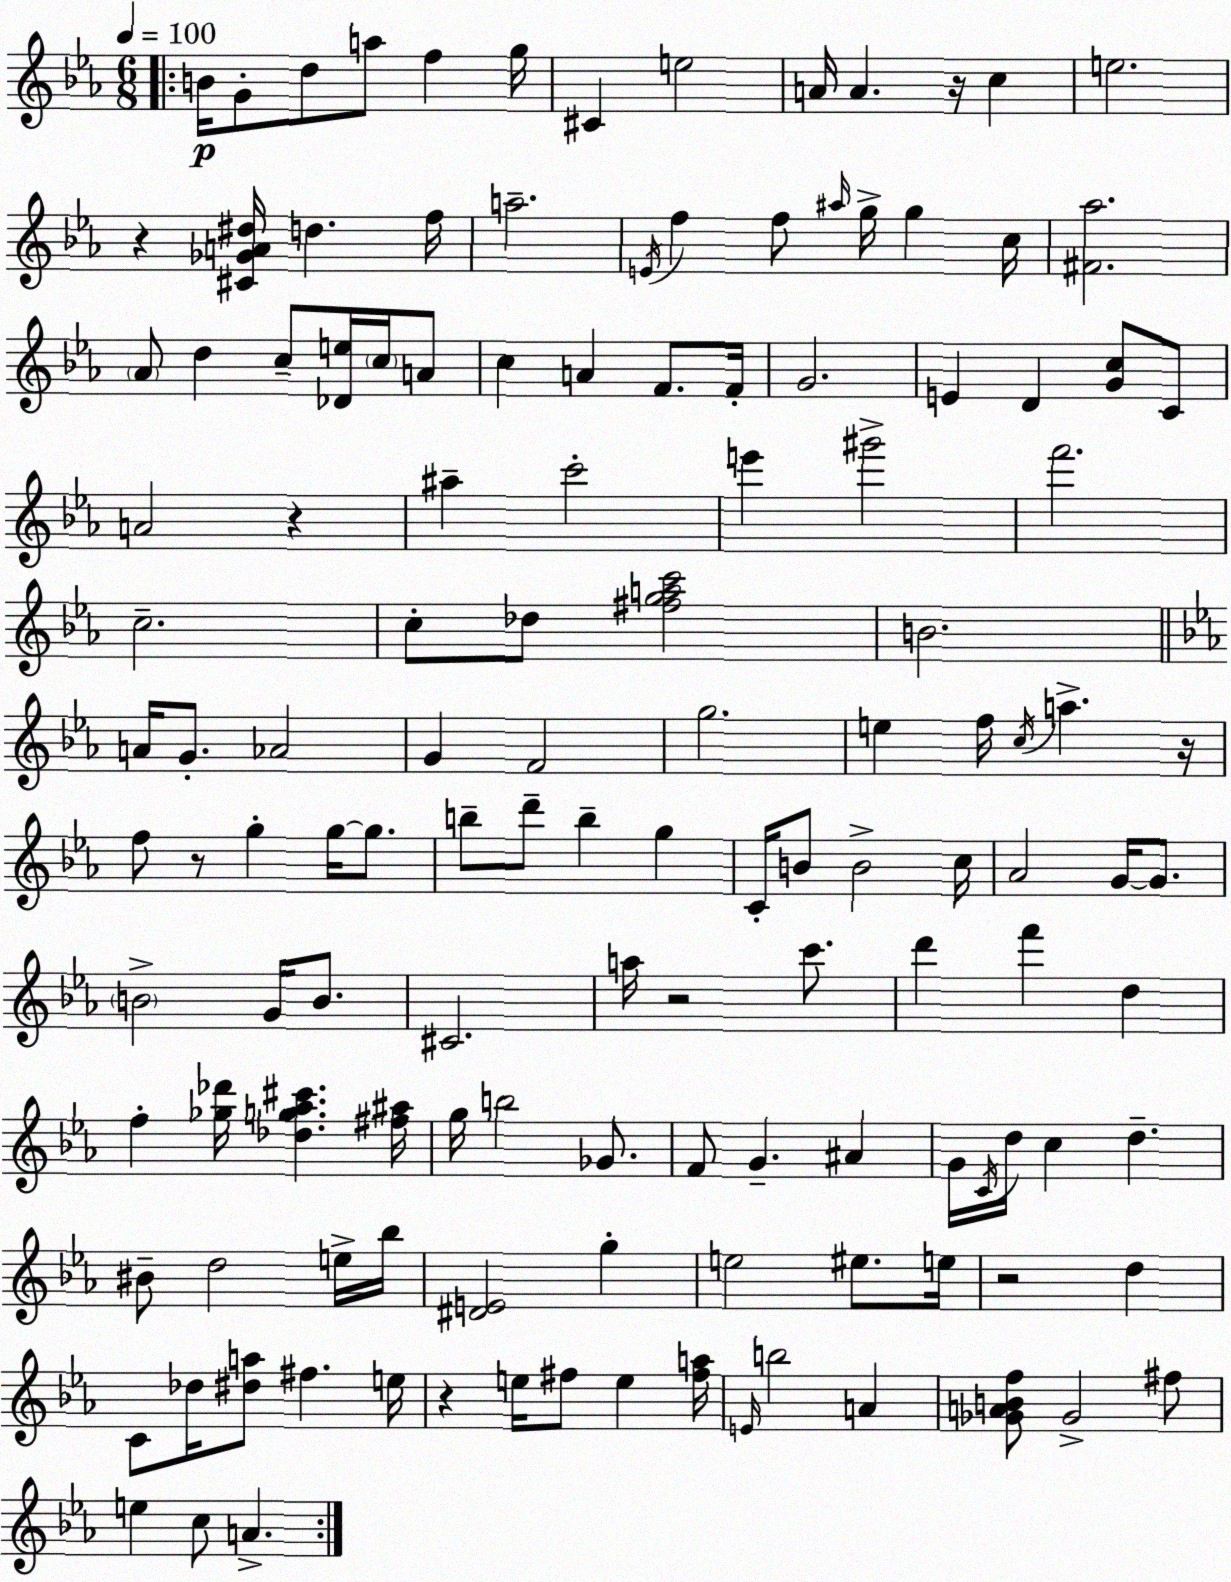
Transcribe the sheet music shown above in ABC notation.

X:1
T:
M:6/8
L:1/8
Q:1/4=100
K:Cm
|: !p!=B/2 .G d =a f2 g/2 | ^C2 =e4 | =A/2 =A3 z/2 c2 | =e6 |
z2 [^C_G=A^d]/2 =d3 f/2 | !tenuto!=a6 | {/=E/2} f2 f {^a/2} !accent!g/2 g2 c/2 | [^Fa]6 |
A d2 !tenuto!c [_D=e]/2 c/2 =A | c2 =A2 F3/2 .F/2 | G6 | =E2 D2 [Gc] C |
=A4 z2 | !tenuto!^a2 .c'4 | =e'2 !accent!^g'4 | f'6 |
!tenuto!c6 | .c _d [^fg=ac']4 | =B6 ||
K:Eb
=A/2 .G3/2 _A4 | G2 F4 | g6 | =e2 f/2 {/c/2} !accent!=a3 z/2 |
f z .g2 g/2- g3/2 | !tenuto!=b !tenuto!d' !tenuto!=b2 g2 | .C/2 =B !accent!=B4 c/2 | A4 G/2- G3/2 |
!accent!=B4 G/2 =B3/2 | ^C6 | =a/2 z4 c'3/2 | d'2 f'2 d2 |
.f2 [_g_d']/2 [_d=ga^c']3 [^f^a]/2 | g/2 =b4 _G3/2 | F !tenuto!G3 ^A2 | G/2 {/C/2} d/2 c2 !tenuto!d3 |
!tenuto!^B d4 !accent!=e/2 _b/2 | [^D=E]4 .g2 | =e4 ^e3/2 =e/2 | z4 d2 |
C _d/2 [^d=a] ^f3 =e/2 | z2 =e/2 ^f =e2 [^f=a]/2 | {=E/2} =b4 =A2 | [_G=A=Bf] !accent!_G4 ^f |
=e2 c !accent!=A3 :|